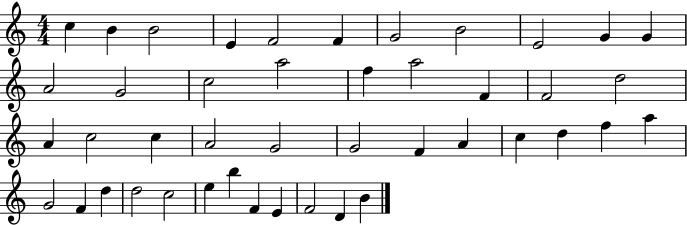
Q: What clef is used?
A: treble